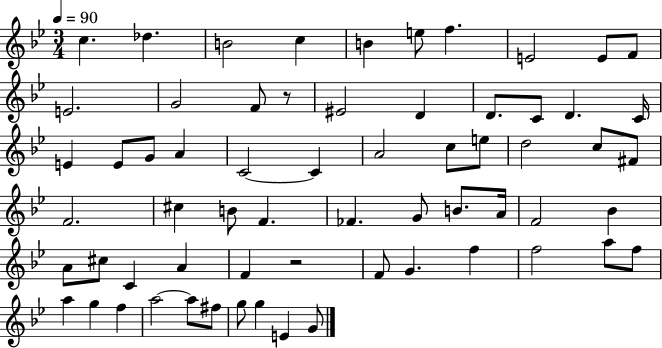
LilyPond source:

{
  \clef treble
  \numericTimeSignature
  \time 3/4
  \key bes \major
  \tempo 4 = 90
  c''4. des''4. | b'2 c''4 | b'4 e''8 f''4. | e'2 e'8 f'8 | \break e'2. | g'2 f'8 r8 | eis'2 d'4 | d'8. c'8 d'4. c'16 | \break e'4 e'8 g'8 a'4 | c'2~ c'4 | a'2 c''8 e''8 | d''2 c''8 fis'8 | \break f'2. | cis''4 b'8 f'4. | fes'4. g'8 b'8. a'16 | f'2 bes'4 | \break a'8 cis''8 c'4 a'4 | f'4 r2 | f'8 g'4. f''4 | f''2 a''8 f''8 | \break a''4 g''4 f''4 | a''2~ a''8 fis''8 | g''8 g''4 e'4 g'8 | \bar "|."
}